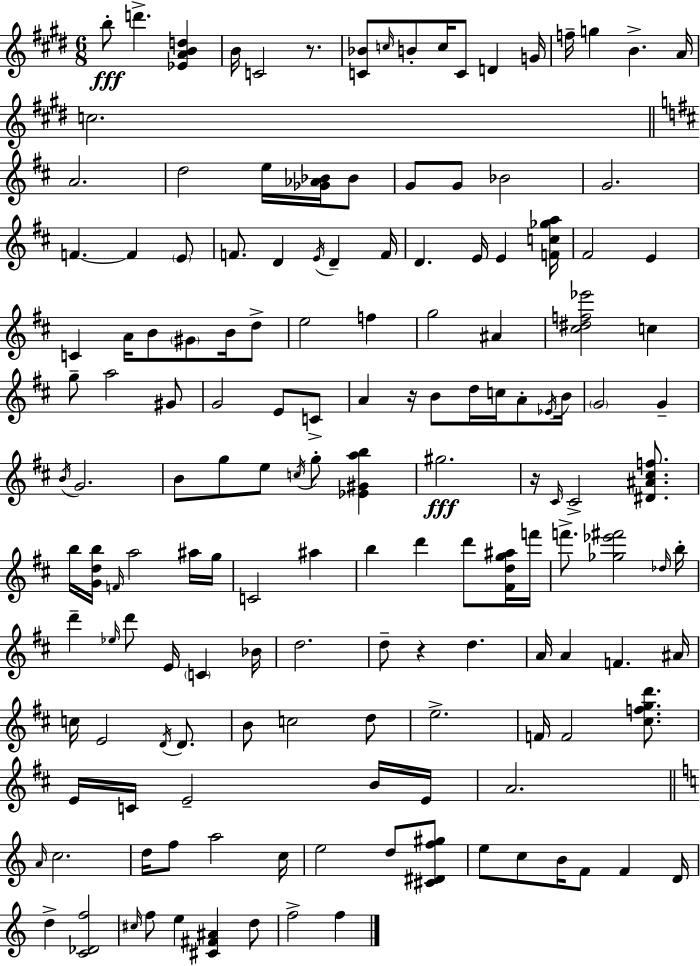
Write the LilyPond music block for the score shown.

{
  \clef treble
  \numericTimeSignature
  \time 6/8
  \key e \major
  b''8-.\fff d'''4.-> <ees' a' b' d''>4 | b'16 c'2 r8. | <c' bes'>8 \grace { c''16 } b'8-. c''16 c'8 d'4 g'16 | f''16-- g''4 b'4.-> a'16 | \break c''2. | \bar "||" \break \key d \major a'2. | d''2 e''16 <ges' aes' bes'>16 bes'8 | g'8 g'8 bes'2 | g'2. | \break f'4.~ f'4 \parenthesize e'8 | f'8. d'4 \acciaccatura { e'16 } d'4-- f'16 | d'4. e'16 e'4 <f' c'' ges'' a''>16 | fis'2 e'4 | \break c'4 a'16 b'8 \parenthesize gis'8 b'16 d''8-> | e''2 f''4 | g''2 ais'4 | <cis'' dis'' f'' ees'''>2 c''4 | \break g''8-- a''2 gis'8 | g'2 e'8 c'8-> | a'4 r16 b'8 d''16 c''16 a'8-. \acciaccatura { ees'16 } b'16 | \parenthesize g'2 g'4-- | \break \acciaccatura { b'16 } g'2. | b'8 g''8 e''8 \acciaccatura { c''16 } g''8-. <ees' gis' a'' b''>4 | gis''2.\fff | r16 \grace { cis'16 } cis'2-> <dis' ais' cis'' f''>8. | \break b''16 <g' d'' b''>16 \grace { f'16 } a''2 ais''16 g''16 | c'2 ais''4 | b''4 d'''4 d'''8 <fis' d'' g'' ais''>16 f'''16 | f'''8.-> <ges'' ees''' fis'''>2 \grace { des''16 } b''16-. | \break d'''4-- \grace { ees''16 } d'''8 e'16 \parenthesize c'4 bes'16 | d''2. | d''8-- r4 d''4. | a'16 a'4 f'4. ais'16 | \break c''16 e'2 \acciaccatura { d'16 } d'8. | b'8 c''2 d''8 | e''2.-> | f'16 f'2 <cis'' f'' g'' d'''>8. | \break e'16 c'16 e'2-- b'16 e'16 | a'2. | \bar "||" \break \key a \minor \grace { a'16 } c''2. | d''16 f''8 a''2 c''16 | e''2 d''8 <cis' dis' f'' gis''>8 | e''8 c''8 b'16 f'8 f'4 d'16 | \break d''4-> <c' des' f''>2 | \grace { cis''16 } f''8 e''4 <cis' fis' ais'>4 d''8 | f''2-> f''4 | \bar "|."
}